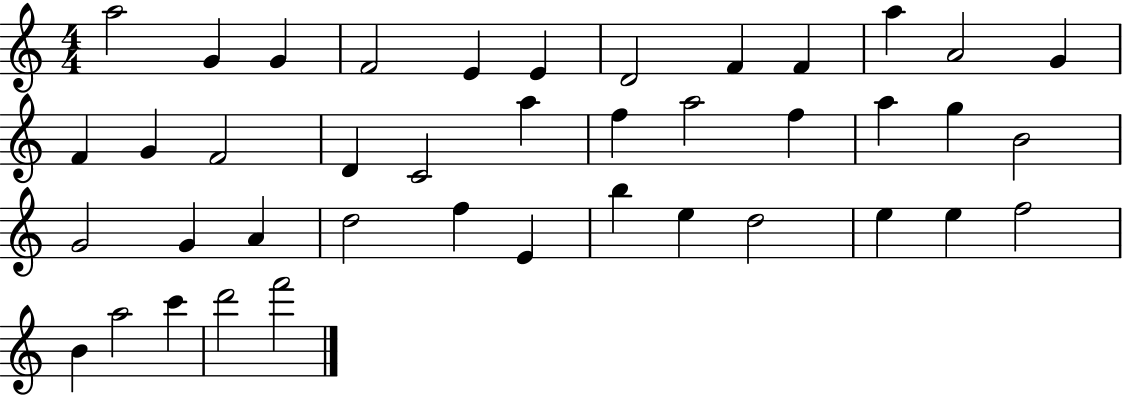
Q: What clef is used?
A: treble